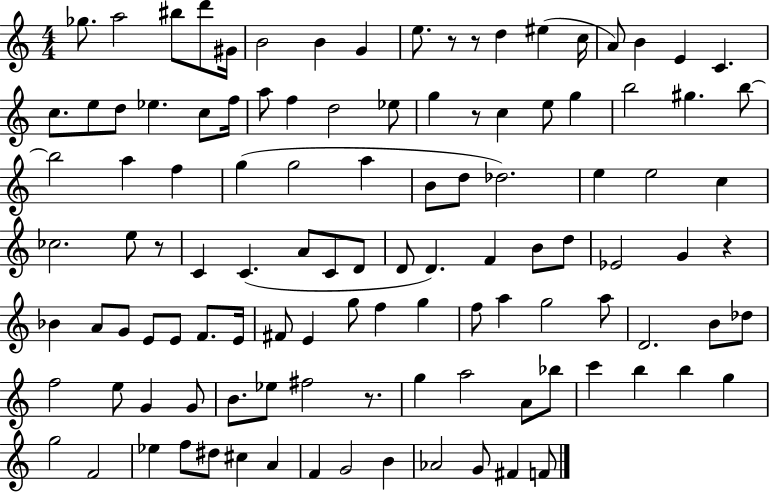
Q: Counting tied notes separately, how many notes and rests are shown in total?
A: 113